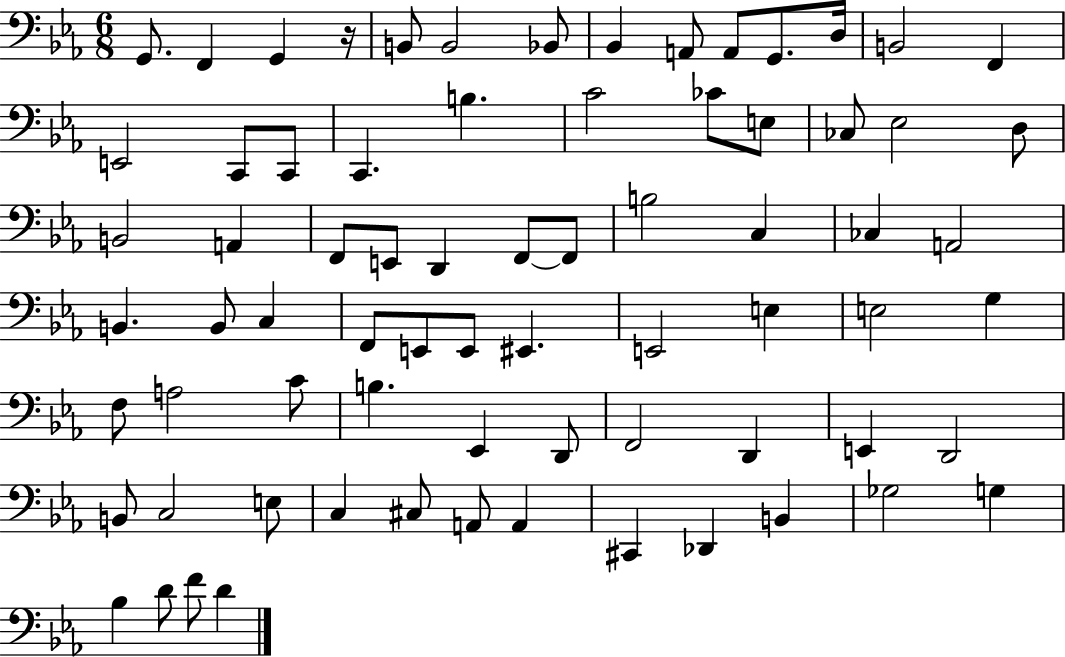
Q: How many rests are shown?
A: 1